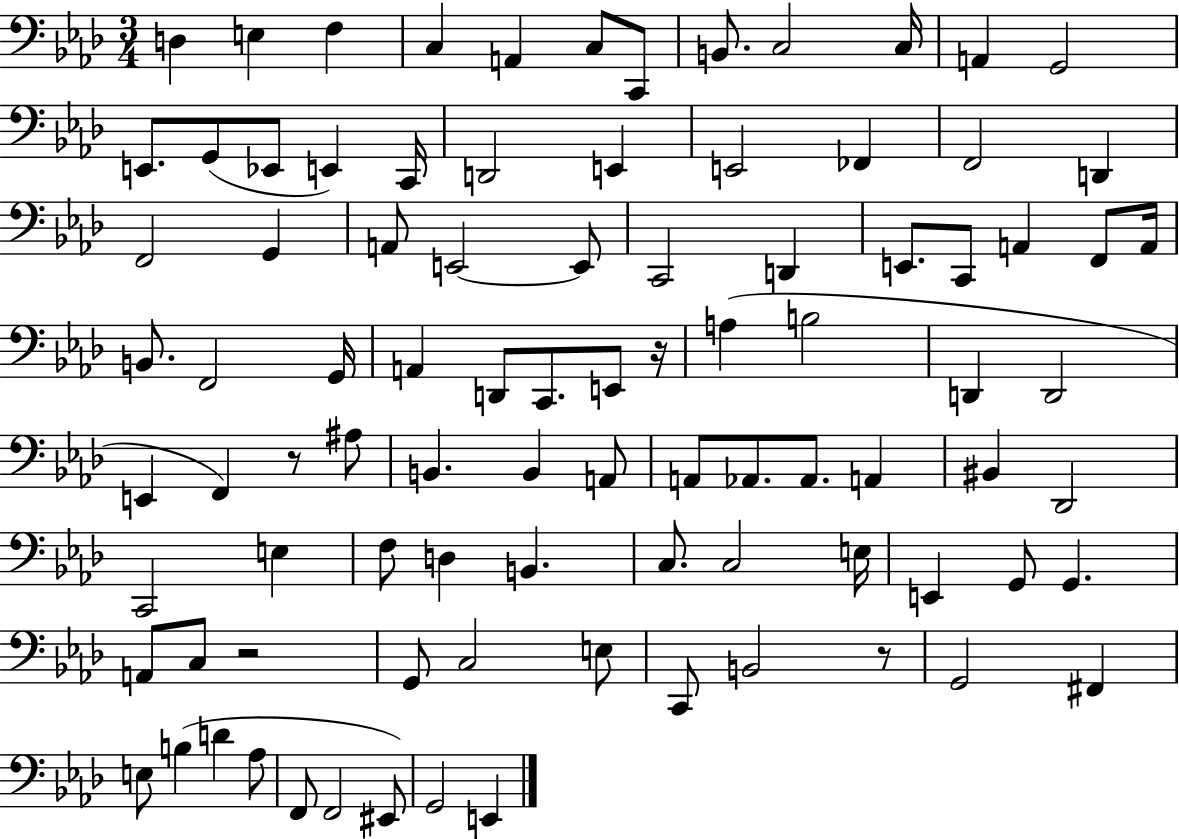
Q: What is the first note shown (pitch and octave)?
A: D3